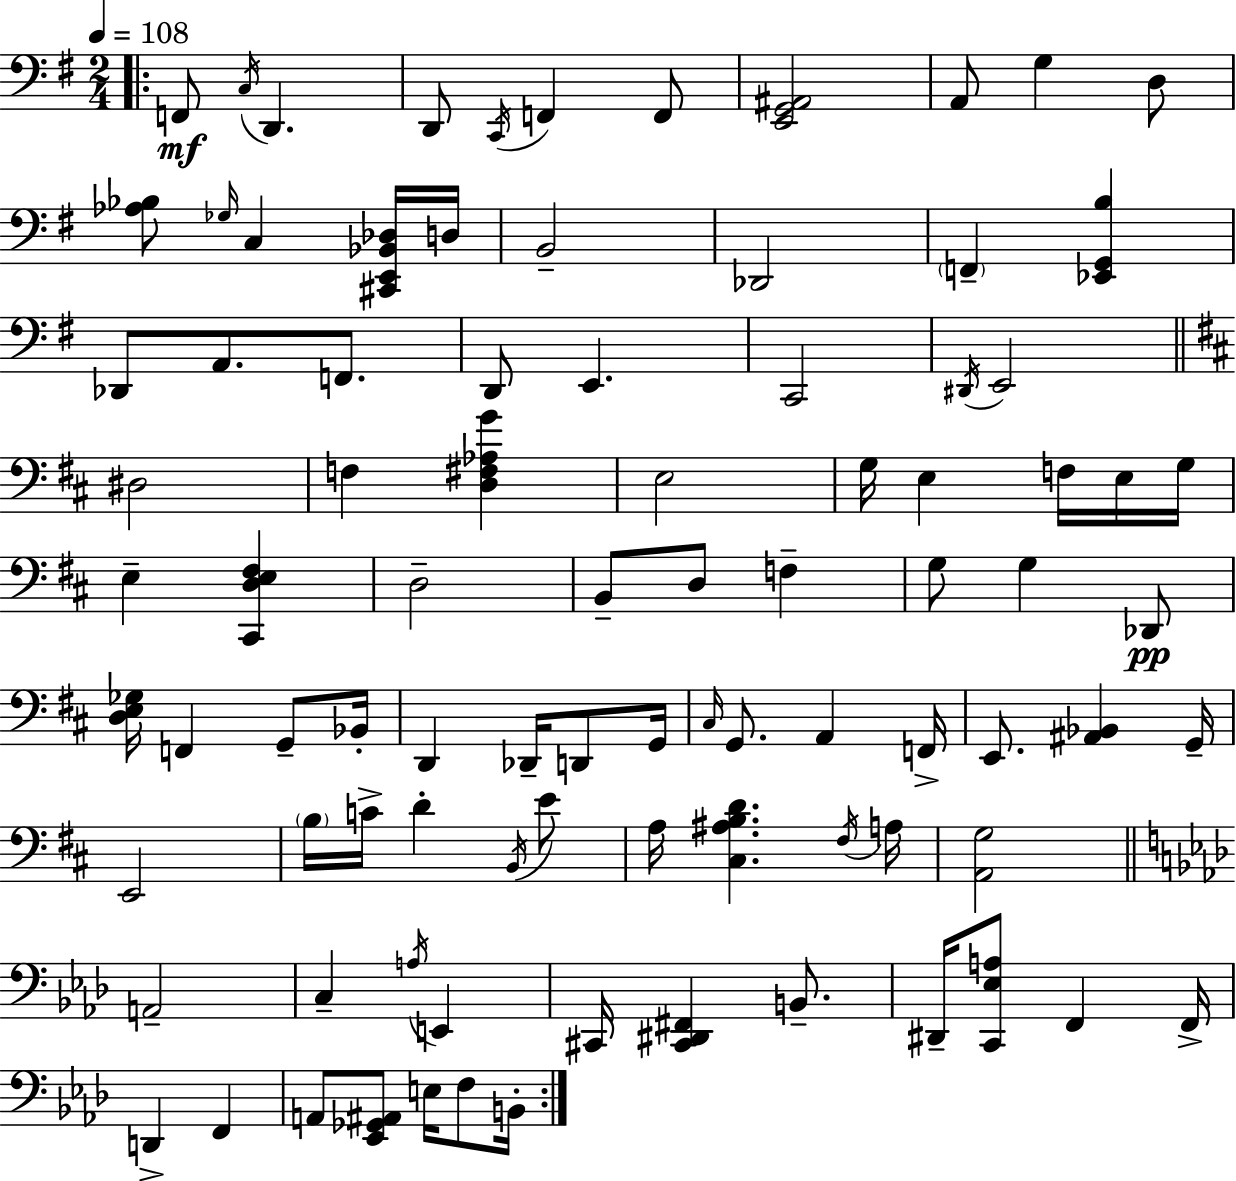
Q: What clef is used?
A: bass